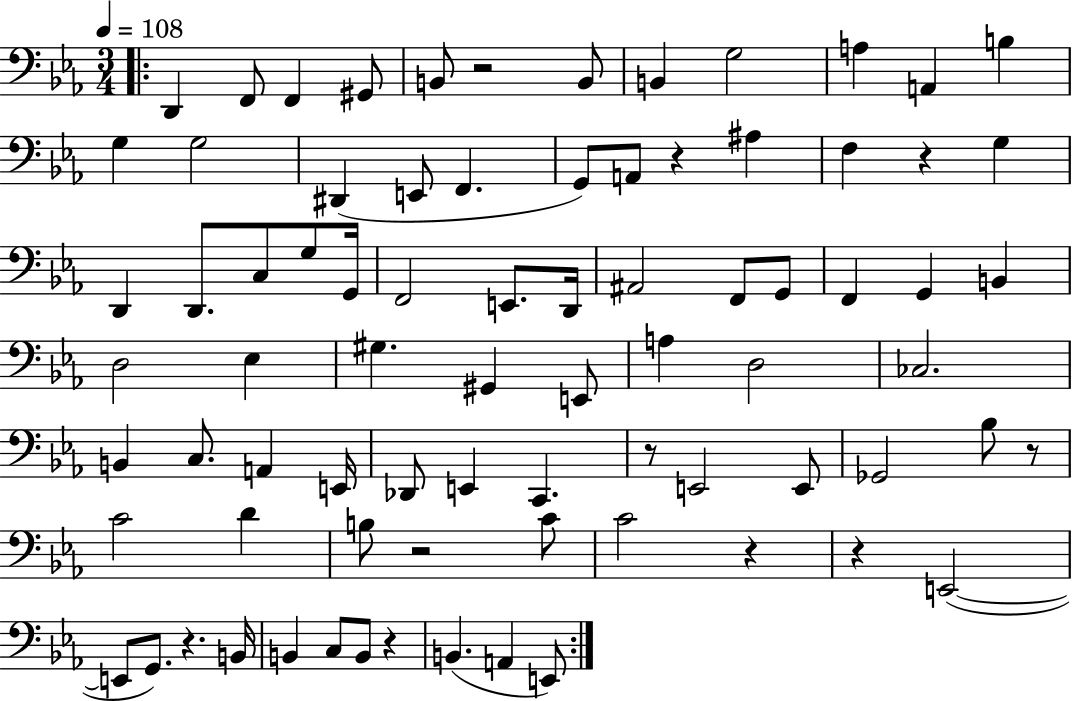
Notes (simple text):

D2/q F2/e F2/q G#2/e B2/e R/h B2/e B2/q G3/h A3/q A2/q B3/q G3/q G3/h D#2/q E2/e F2/q. G2/e A2/e R/q A#3/q F3/q R/q G3/q D2/q D2/e. C3/e G3/e G2/s F2/h E2/e. D2/s A#2/h F2/e G2/e F2/q G2/q B2/q D3/h Eb3/q G#3/q. G#2/q E2/e A3/q D3/h Cb3/h. B2/q C3/e. A2/q E2/s Db2/e E2/q C2/q. R/e E2/h E2/e Gb2/h Bb3/e R/e C4/h D4/q B3/e R/h C4/e C4/h R/q R/q E2/h E2/e G2/e. R/q. B2/s B2/q C3/e B2/e R/q B2/q. A2/q E2/e